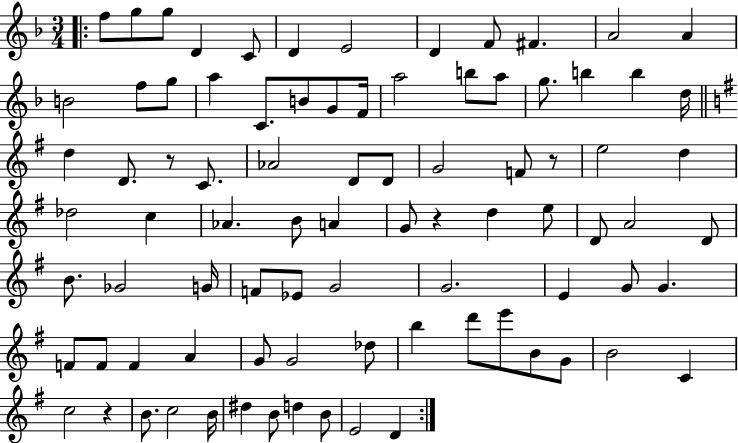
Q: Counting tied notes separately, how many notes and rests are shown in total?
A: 86